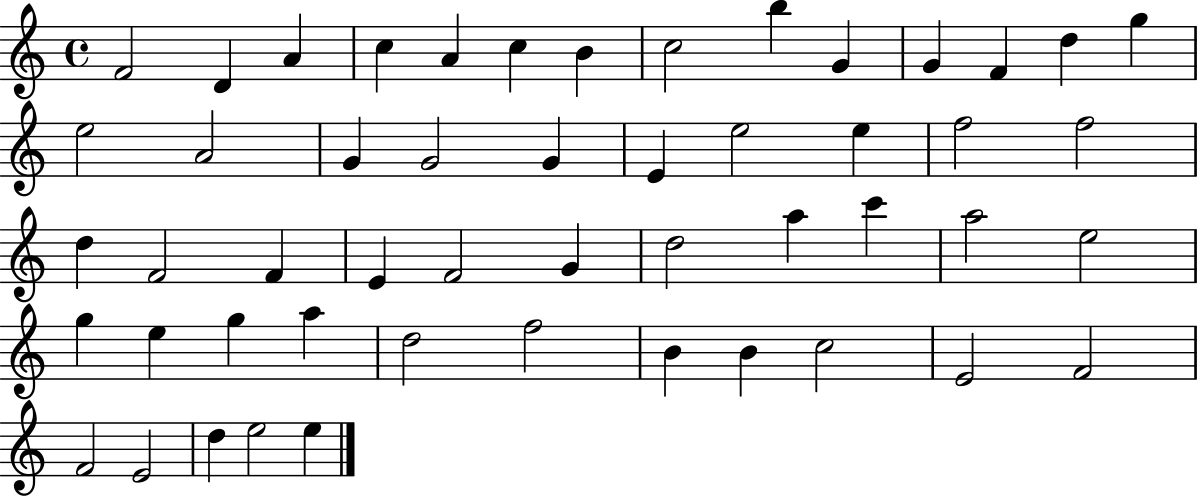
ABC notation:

X:1
T:
M:C
L:1/8
K:C
F4 D2 A2 | c2 A2 c2 B2 | c4 b2 G2 | G2 F2 d2 g2 |
e4 A4 | G2 G4 G2 | E2 e4 e2 | f4 f4 |
d2 F4 F2 | E2 F4 G2 | d4 a2 c'2 | a4 e4 |
g2 e2 g2 a2 | d4 f4 | B2 B2 c4 | E4 F4 |
F4 E4 | d2 e4 e2 |]